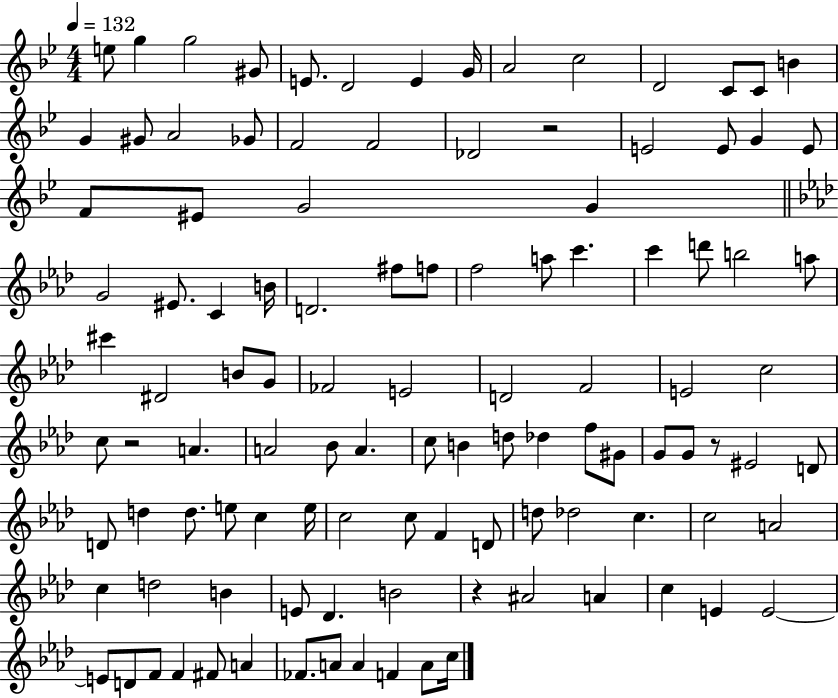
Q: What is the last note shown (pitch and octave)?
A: C5